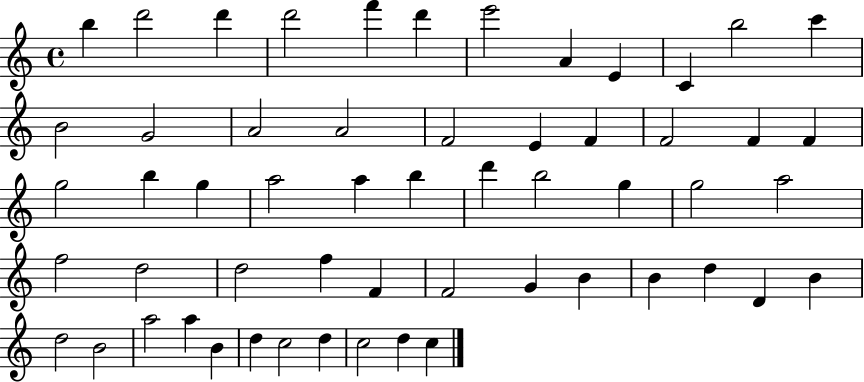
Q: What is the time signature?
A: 4/4